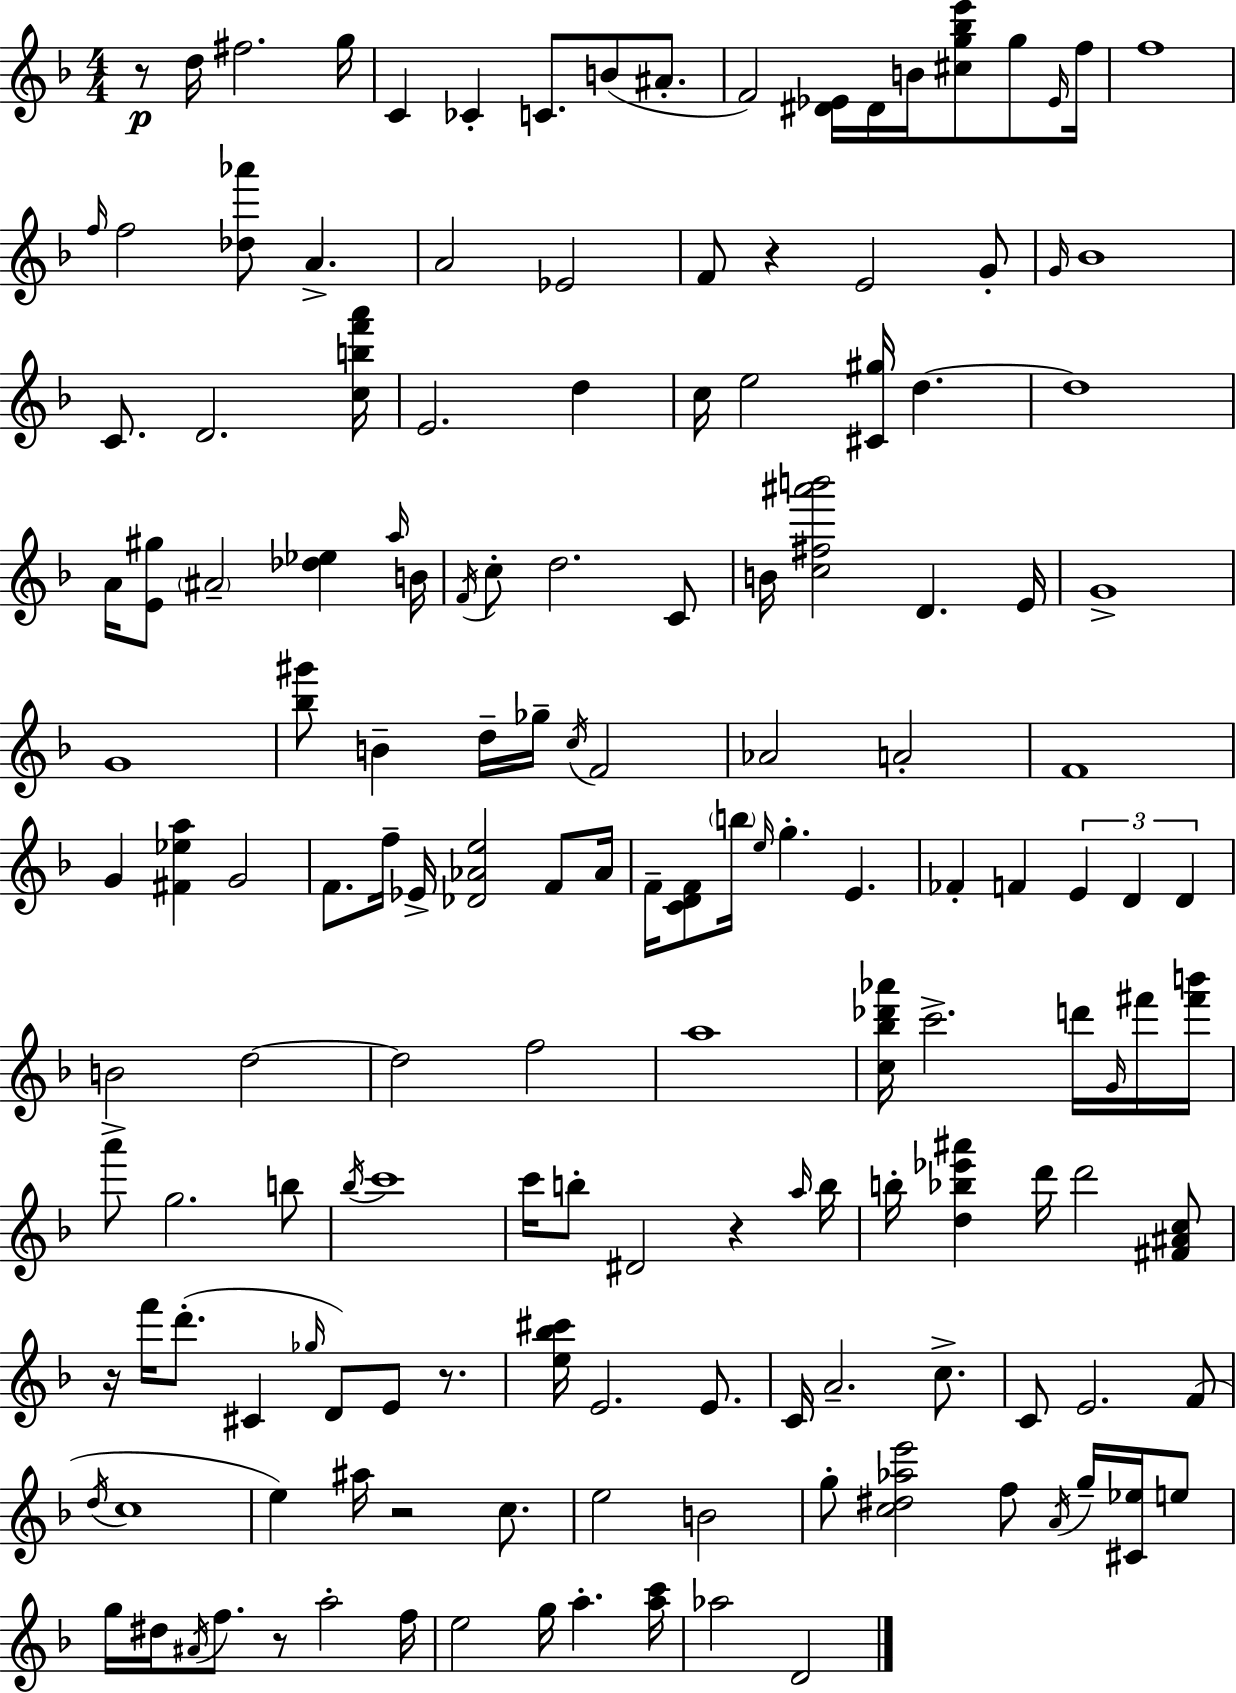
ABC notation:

X:1
T:
M:4/4
L:1/8
K:F
!p!z d/2 ^f6 g/2 | C2 ._C2 =C3/2 (=B .^A3/2 | F4) [^D_E]/2 ^D/2 =B/2 [^cg_b=e'] g {_E/2} f/2 | f8 |
{f/2} f4 [_d_a'] !accent!=A3 | A4 _E4 | F z2 E4 .G | {G/2} B8 |
C3/2 D6 [c=bf'a']/2 | E6 d2 | c/2 e4 [^C^g]/2 d3- | d8 |
A/2 [E^g] !tenuto!^A4 [_d_e]2 {=a/2} =B/2 | {/F/2} .c d6 C | =B/2 [c^f^a'=b']4 D3 E/2 | !accent!G8 |
G8 | [b^g'] !tenuto!=B2 !tenuto!d/2 !tenuto!_g/2 {/c/2} F4 | _A4 .=A4 | F8 |
G2 [^F_ea]2 G4 | F3/2 !tenuto!f/2 !accent!_E/2 [_D_A=e]4 F _A/2 | !tenuto!F/2 [CDF] =b/2 {e/2} .g3 E3 | ._F2 =F2 (3E2 D2 D2 |
=B4 d4- | d4 f4 | a8 | [cb_d'_a']/2 !accent!c'6 =d'/2 {G/2} ^f'/2 [^f'=b']/2 |
!accent!a' g6 =b | {/b/2} c'8 | c'/2 .=b ^D4 z2 {a/2} =b/2 | .=b/2 [d_b_e'^a']2 d'/2 d'4 [^F^Ac] |
z/2 f'/2 (.d'3/2 ^C2 {_g/2} D) E z3/2 | [eb^c']/2 E6 E3/2 | C/2 !tenuto!A6 !accent!c3/2 | C E6 (F |
{/d/2} c8 | e2) ^a/2 z4 c3/2 | e4 =B4 | .g [c^d_ae']4 f {/=A/2} !tenuto!g/2 [^C_e]/2 =e |
g/2 ^d/2 {/^A/2} f3/2 z .=a4 f/2 | e4 g/2 .a3 [ac']/2 | _a4 D4 |]